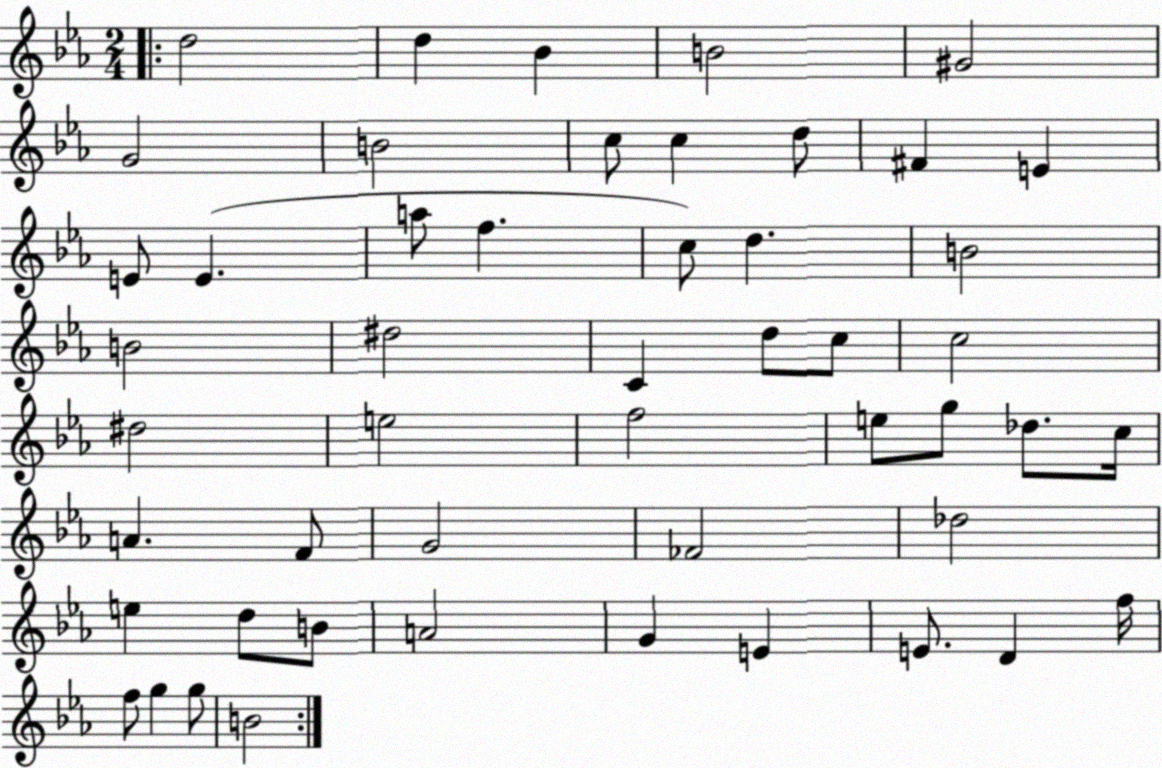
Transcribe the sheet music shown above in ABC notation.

X:1
T:
M:2/4
L:1/8
K:Eb
|: d4 | d2 B2 | =B4 | ^G4 |
G4 | =B4 | c c2 d | ^F2 =E2 |
=E (=E3 | =a f3 | c) d3 | =B4 |
=B4 | ^d4 | C2 d c | c4 |
^d4 | =e4 | f4 | =e g _d3/2 c/2 |
=A3 F | G4 | _F4 | _d4 |
=e2 d =B | =A4 | G2 =E2 | =E3/2 D2 f/2 |
f g2 g | =B4 :|